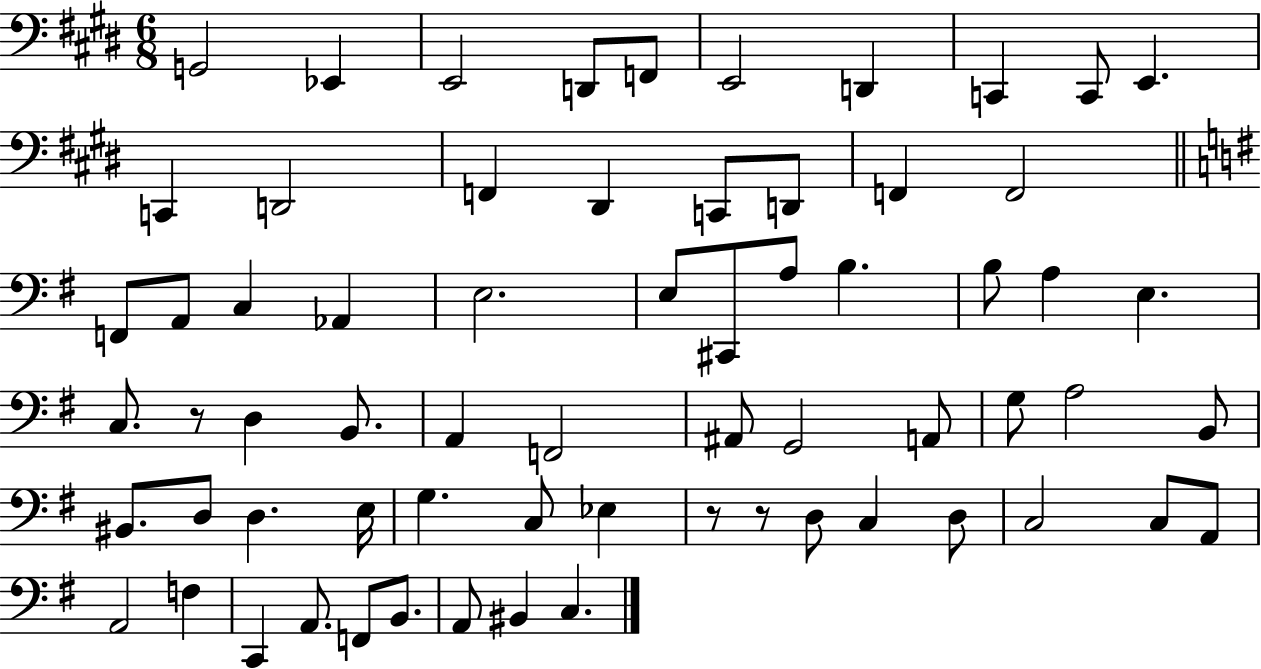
X:1
T:
M:6/8
L:1/8
K:E clef=bass
=G,,4 _E,,2 | E,,4 =D,, =F,, | E,,4 =D,,2 | =C,,2 =C,, E,,3 |
=C,,2 =D,,4 | =F,,2 D,,2 =C,, =D,, | =F,,2 =F,,4 ||
K:Em clef=bass
=F,, A,, C,2 _A,,2 | E,6 | E, ^C,, A, B,3 | B, A,2 E,3 |
C,3/2 z D,2 B,,3/2 | A,,2 =F,,4 | ^A,, G,,4 =A,, | G, A,4 B,, |
^B,,3/2 D, D,3 E,/2 | G,3 C, _E,2 | z z D, C,2 D, | C,4 C, A,, |
A,,4 =F,2 | C,,2 A,,3/2 =F,, B,,3/2 | A,, ^B,,2 C,3 |]